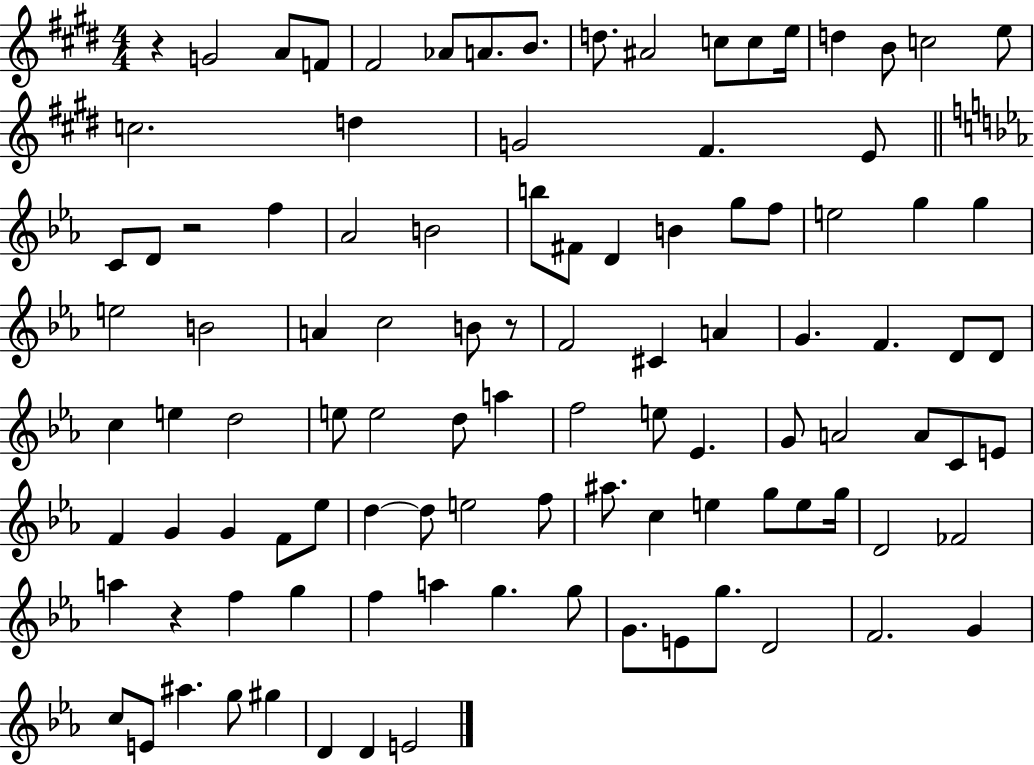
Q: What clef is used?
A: treble